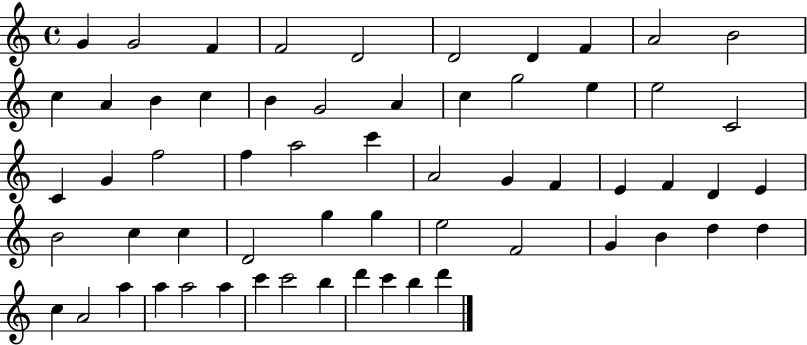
X:1
T:
M:C
L:1/8
K:C
G2 G4 F2 | F4 D4 | D4 D2 F2 | A4 B4 |
c2 A2 B2 c2 | B2 G4 A2 | c2 g4 e2 | e4 C4 |
C2 G2 f4 | f2 a4 c'2 | A4 G2 F2 | E2 F2 D2 E2 |
B4 c2 c2 | D4 g2 g2 | e4 F4 | G2 B2 d2 d2 |
c2 A4 a2 | a2 a4 a2 | c'2 c'4 b2 | d'2 c'2 b2 d'2 |]